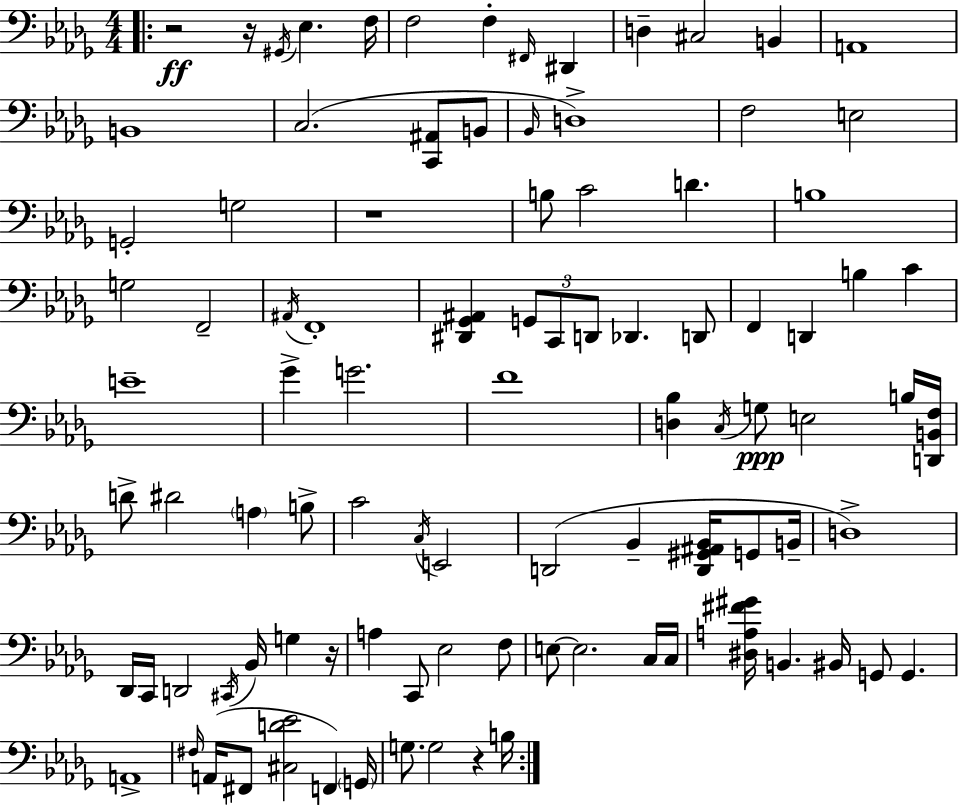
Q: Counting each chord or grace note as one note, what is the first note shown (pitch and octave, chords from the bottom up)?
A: G#2